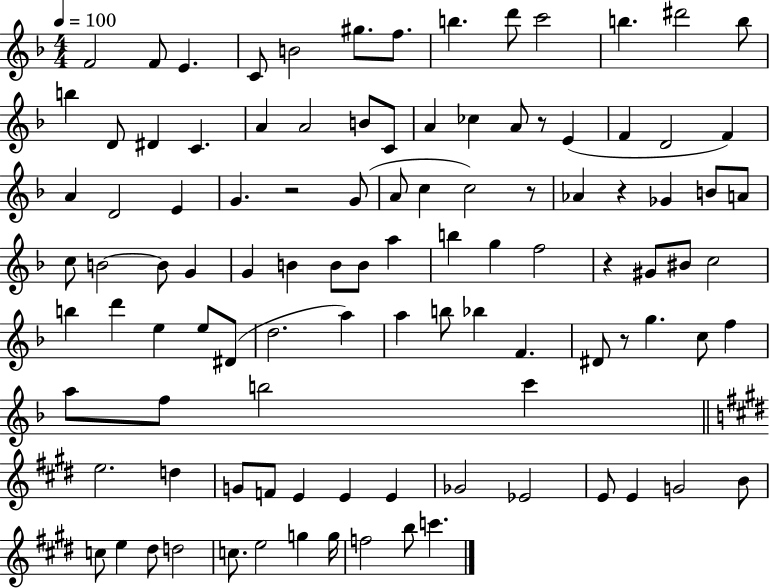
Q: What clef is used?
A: treble